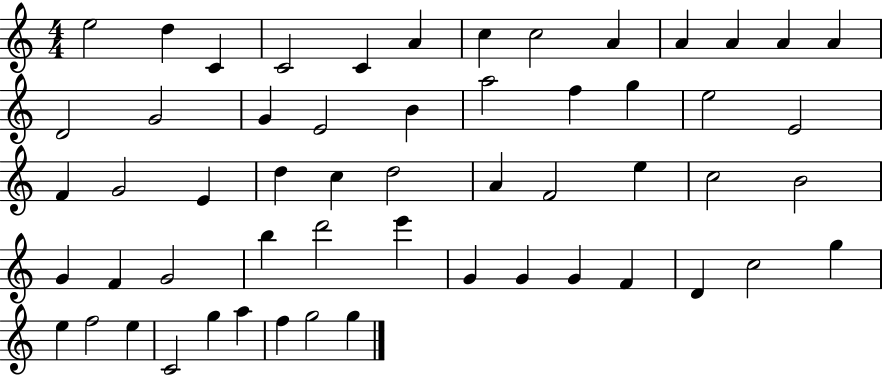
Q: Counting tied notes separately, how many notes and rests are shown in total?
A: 56